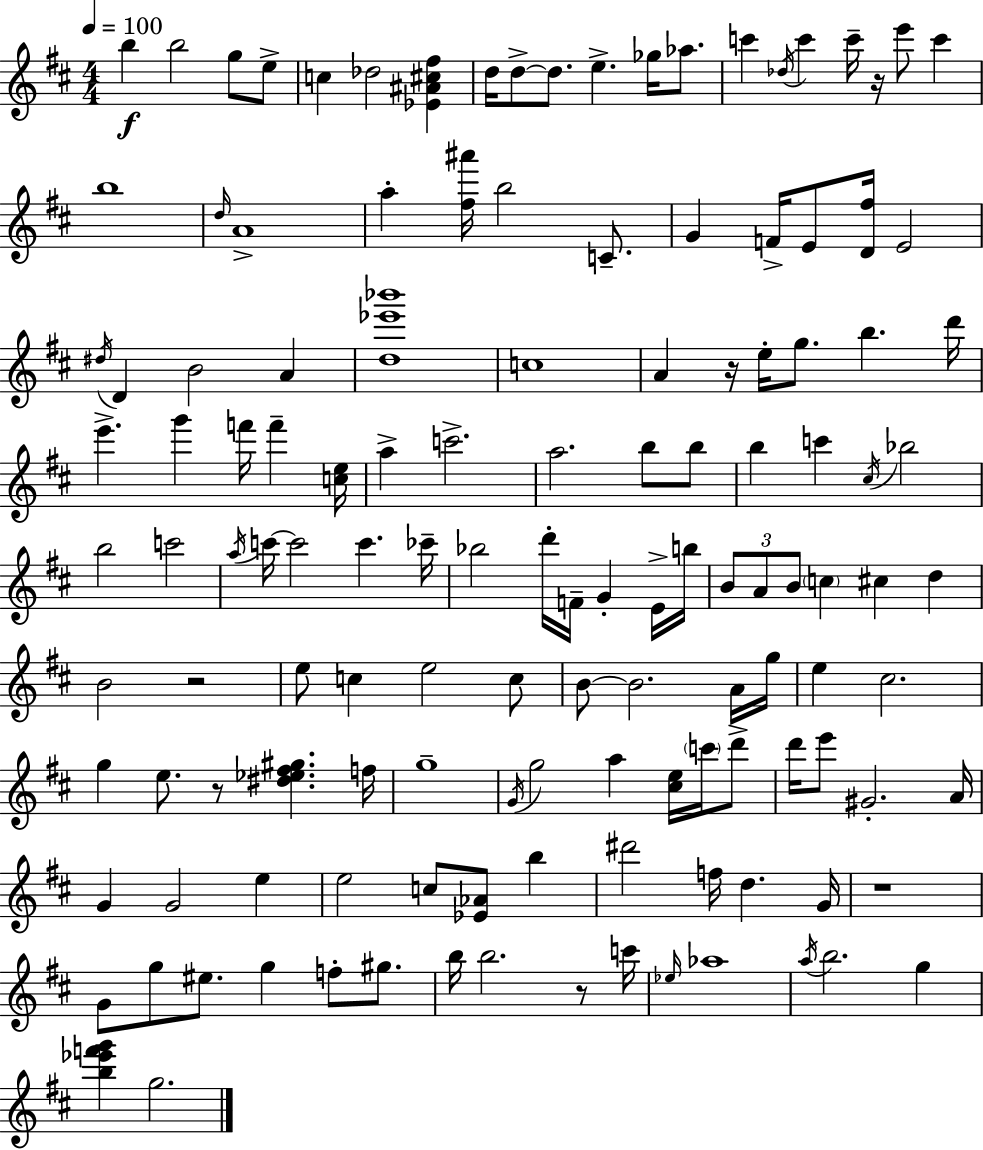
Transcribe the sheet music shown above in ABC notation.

X:1
T:
M:4/4
L:1/8
Q:1/4=100
K:D
!f!b2 b4 g !accent!e | =c2 _d4 [_E^A^cf]2 | d/2 !accent!d- d3/2 !accent!e3 _g/2 _a3/2 | =c'2 {/_d/2} =c'2 !tenuto!=c'/2 z/2 e' =c'2 |
b8 | {d/2} !accent!A8 | .a2 [f^a']/2 b4 !tenuto!=C3/2 | G2 !accent!=F/2 E [D^f]/2 E4 |
{/^d/2} =D2 B4 A2 | [d_e'_b']8 | =c8 | A2 z/2 .e/2 g3/2 b3 d'/2 |
!accent!e'3 g'2 =f'/2 !tenuto!=f'2 [=ce]/2 | !accent!a2 !accent!=c'6 | a6 b b | b2 =c'2 {/^c/2} _b4 |
b4 =c'4 | {/a/2} =c'/2- =c'4 =c'3 !tenuto!_c'/2 | _b4 .d'/2 !tenuto!=F/2 .G2 !accent!E/2 =b/2 | (3B A B =c2 ^c2 d2 |
B4 z4 | e =c2 e4 =c | B- B6 A/2 g/2 | e2 c6 |
g2 e3/2 z [^d_ef^g]3 =f/2 | !tenuto!g8 | {/G/2} g4 a2 [ce]/2 =c'/2 !accent!d' | d'/2 e' .^G6 A/2 |
G2 G4 e2 | e4 =c [_E_A] b2 | ^d'4 =f/2 =d3 G/2 | z8 |
G g ^e3/2 g2 .=f ^g3/2 | b/2 b6 z =c'/2 | {_e/2} _a8 | {/a/2} b6 g2 |
[b_e'=f'g']2 g6 |]